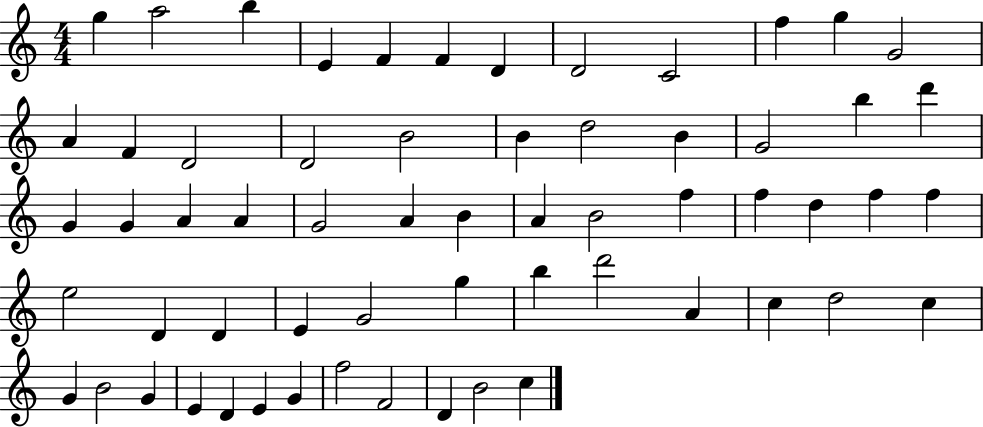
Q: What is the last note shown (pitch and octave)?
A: C5